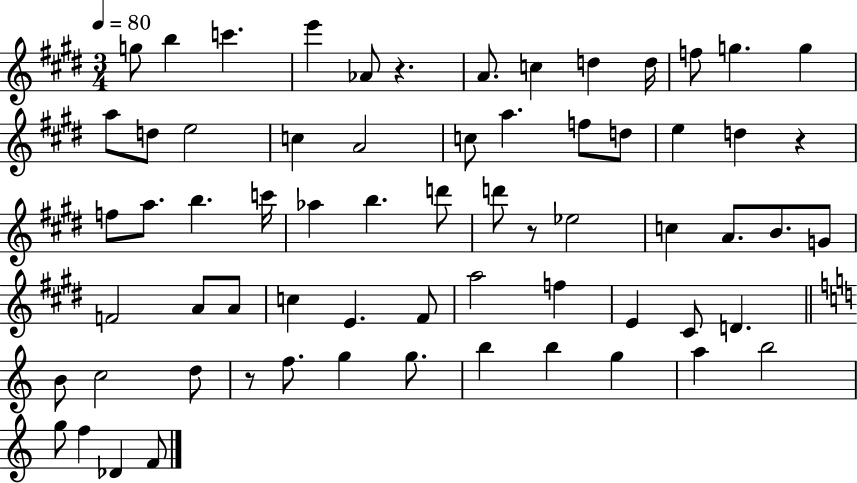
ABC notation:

X:1
T:
M:3/4
L:1/8
Q:1/4=80
K:E
=g b2 =c'3 | e'2 _A z3 | A3/2 =c2 =d2 =d/2 | =f =g3 =g2 |
a =d e4 | =c2 A4 | =c a3 =f =d | e2 =d2 z2 |
=f a3/2 b3 =c'/2 | _a2 b3 =d' | =d' z _e4 | =c2 A3/2 B3/2 =G |
=F4 A A | =c2 E3 F | a4 =f2 | E2 C =D3 ||
K:C
B c4 d | z f3/2 g2 g3/2 | b2 b2 g2 | a2 b4 |
g f2 _D2 F |]